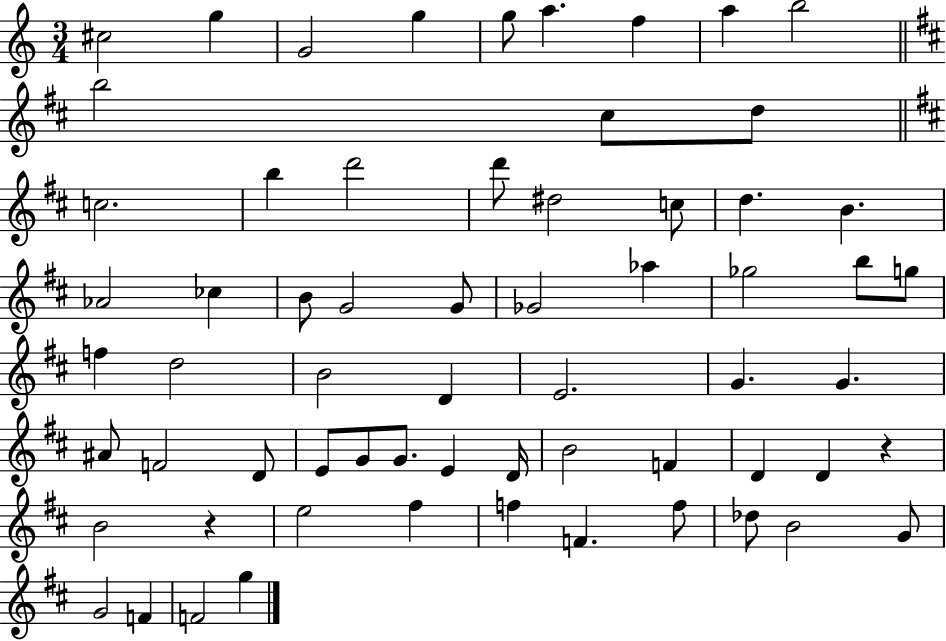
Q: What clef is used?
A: treble